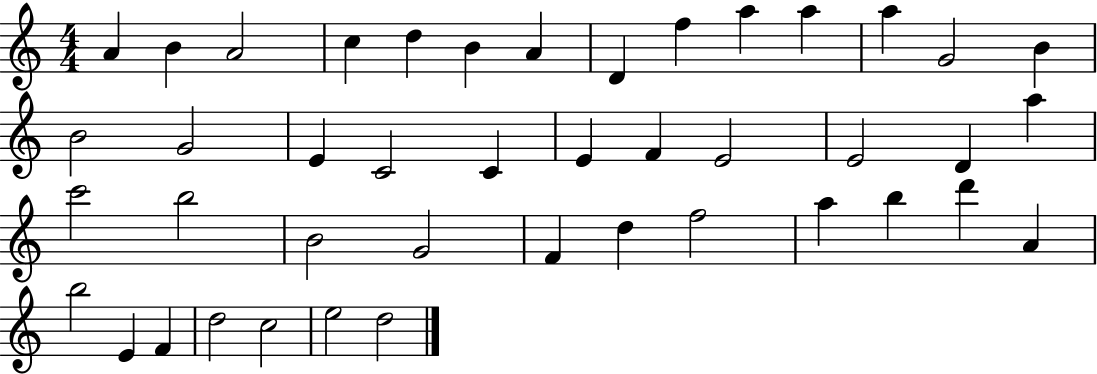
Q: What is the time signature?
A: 4/4